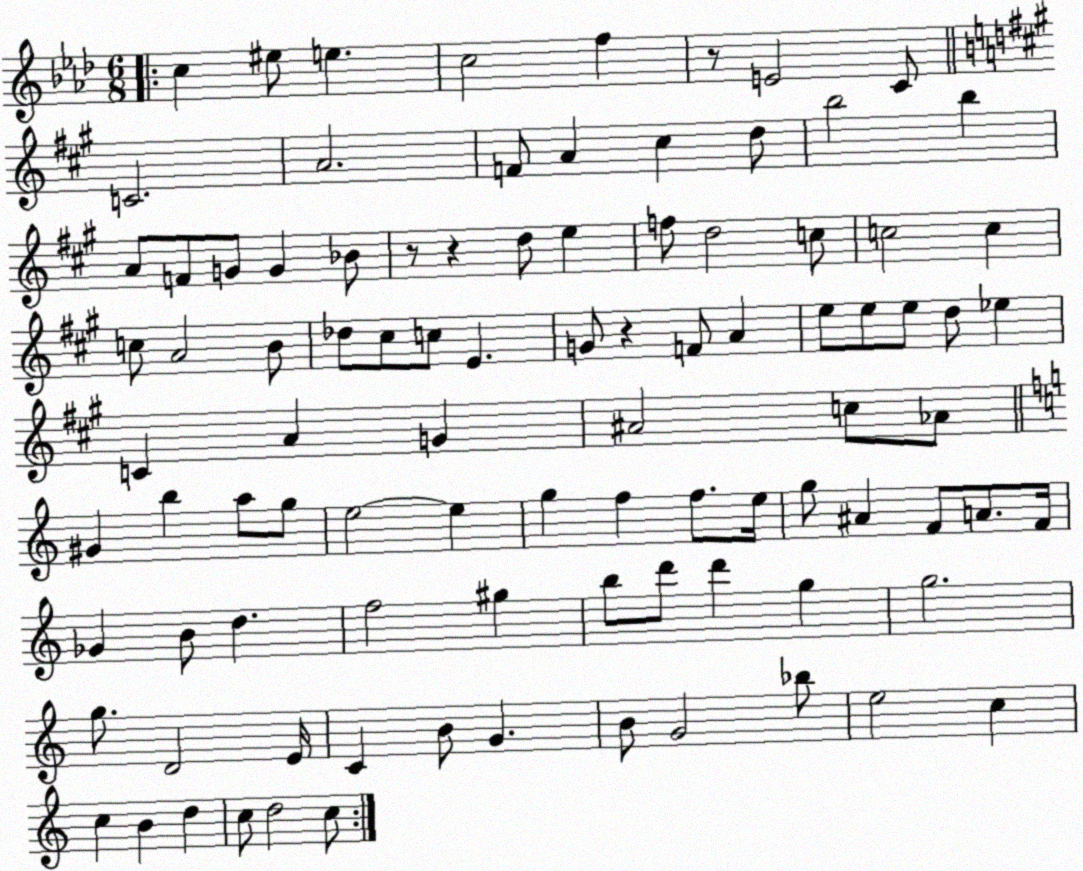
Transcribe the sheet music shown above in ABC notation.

X:1
T:
M:6/8
L:1/8
K:Ab
|: c2 ^e =e3 | c4 f2 | z =E4 C ||
K:A
=C6 | A6 | =F A2 c2 d | b4 b2 |
A =F =G =G2 _B | z z2 d e2 | =f d4 =c | =c4 =c2 |
=c A4 B | _d c =c E3 | =G z2 =F A2 | e e e d _e2 |
=C2 A2 =G2 | ^A4 =c _A ||
K:C
^G2 b2 a =g | e4- e2 | g2 f2 f3/2 e/2 | g ^A2 F =A3/2 F/2 |
_G2 B d3 | f4 ^g2 | b d' d'2 g2 | g6 |
g3/2 D4 E/2 | C2 B G3 | B G4 _b | e4 c2 |
c2 B2 d2 | c d4 c :|